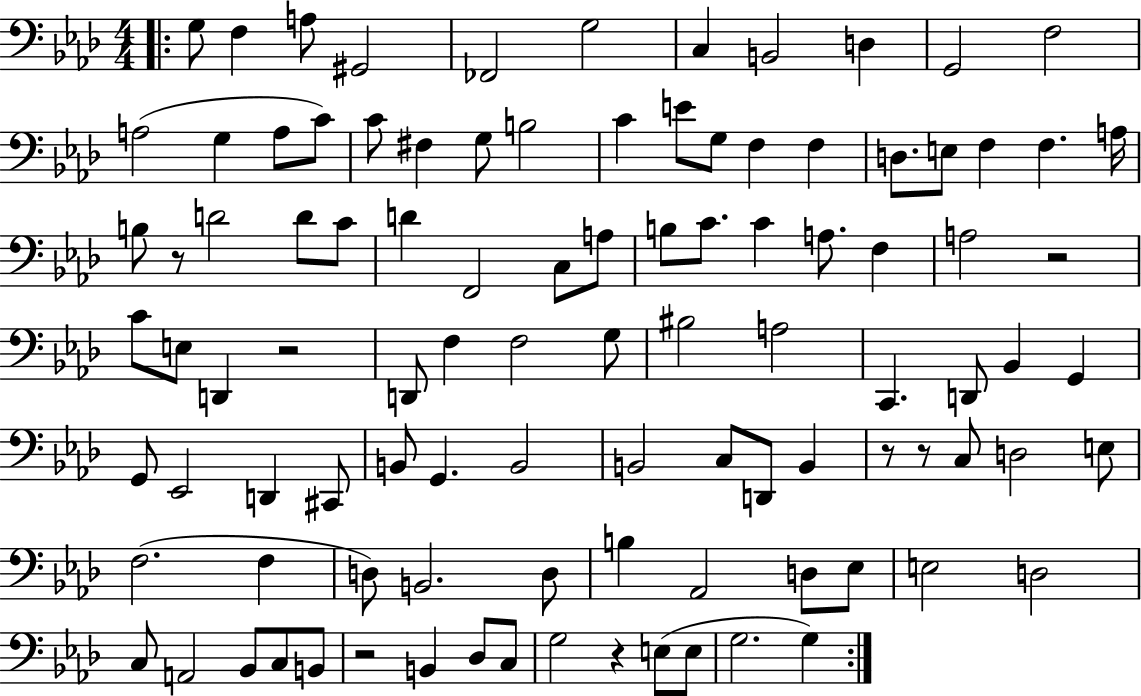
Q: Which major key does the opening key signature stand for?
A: Ab major